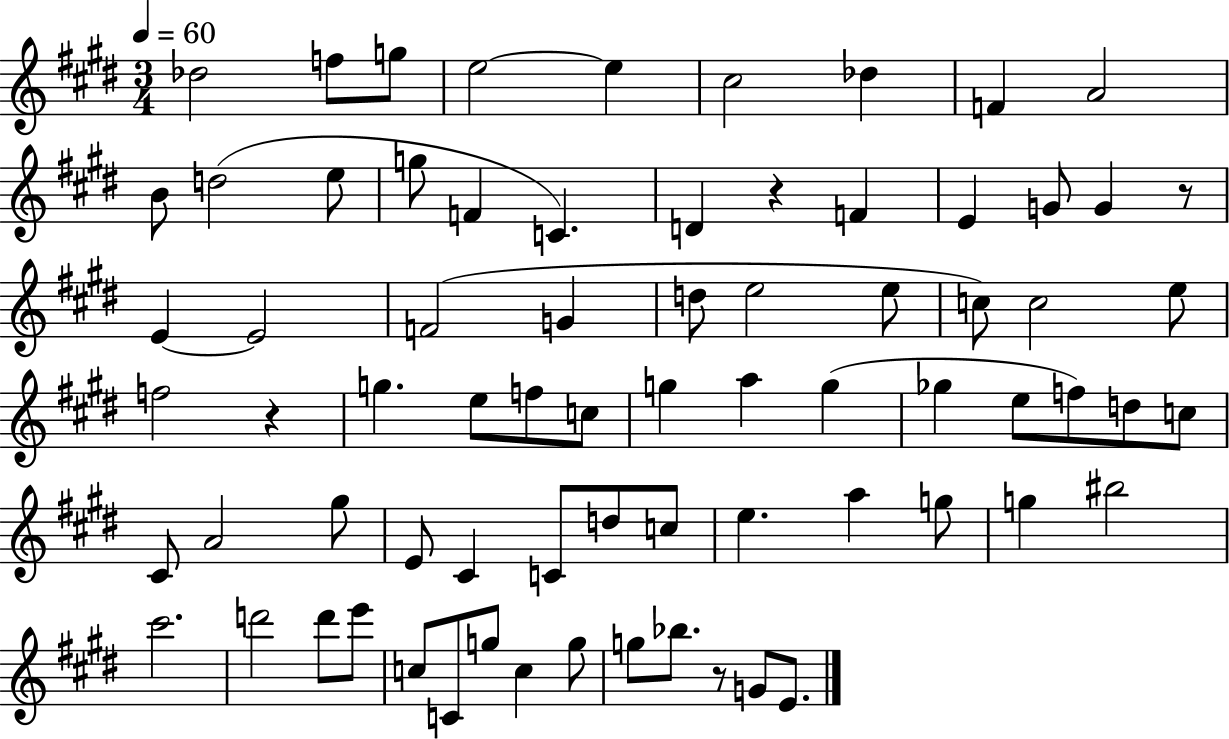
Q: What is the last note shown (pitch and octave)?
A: E4